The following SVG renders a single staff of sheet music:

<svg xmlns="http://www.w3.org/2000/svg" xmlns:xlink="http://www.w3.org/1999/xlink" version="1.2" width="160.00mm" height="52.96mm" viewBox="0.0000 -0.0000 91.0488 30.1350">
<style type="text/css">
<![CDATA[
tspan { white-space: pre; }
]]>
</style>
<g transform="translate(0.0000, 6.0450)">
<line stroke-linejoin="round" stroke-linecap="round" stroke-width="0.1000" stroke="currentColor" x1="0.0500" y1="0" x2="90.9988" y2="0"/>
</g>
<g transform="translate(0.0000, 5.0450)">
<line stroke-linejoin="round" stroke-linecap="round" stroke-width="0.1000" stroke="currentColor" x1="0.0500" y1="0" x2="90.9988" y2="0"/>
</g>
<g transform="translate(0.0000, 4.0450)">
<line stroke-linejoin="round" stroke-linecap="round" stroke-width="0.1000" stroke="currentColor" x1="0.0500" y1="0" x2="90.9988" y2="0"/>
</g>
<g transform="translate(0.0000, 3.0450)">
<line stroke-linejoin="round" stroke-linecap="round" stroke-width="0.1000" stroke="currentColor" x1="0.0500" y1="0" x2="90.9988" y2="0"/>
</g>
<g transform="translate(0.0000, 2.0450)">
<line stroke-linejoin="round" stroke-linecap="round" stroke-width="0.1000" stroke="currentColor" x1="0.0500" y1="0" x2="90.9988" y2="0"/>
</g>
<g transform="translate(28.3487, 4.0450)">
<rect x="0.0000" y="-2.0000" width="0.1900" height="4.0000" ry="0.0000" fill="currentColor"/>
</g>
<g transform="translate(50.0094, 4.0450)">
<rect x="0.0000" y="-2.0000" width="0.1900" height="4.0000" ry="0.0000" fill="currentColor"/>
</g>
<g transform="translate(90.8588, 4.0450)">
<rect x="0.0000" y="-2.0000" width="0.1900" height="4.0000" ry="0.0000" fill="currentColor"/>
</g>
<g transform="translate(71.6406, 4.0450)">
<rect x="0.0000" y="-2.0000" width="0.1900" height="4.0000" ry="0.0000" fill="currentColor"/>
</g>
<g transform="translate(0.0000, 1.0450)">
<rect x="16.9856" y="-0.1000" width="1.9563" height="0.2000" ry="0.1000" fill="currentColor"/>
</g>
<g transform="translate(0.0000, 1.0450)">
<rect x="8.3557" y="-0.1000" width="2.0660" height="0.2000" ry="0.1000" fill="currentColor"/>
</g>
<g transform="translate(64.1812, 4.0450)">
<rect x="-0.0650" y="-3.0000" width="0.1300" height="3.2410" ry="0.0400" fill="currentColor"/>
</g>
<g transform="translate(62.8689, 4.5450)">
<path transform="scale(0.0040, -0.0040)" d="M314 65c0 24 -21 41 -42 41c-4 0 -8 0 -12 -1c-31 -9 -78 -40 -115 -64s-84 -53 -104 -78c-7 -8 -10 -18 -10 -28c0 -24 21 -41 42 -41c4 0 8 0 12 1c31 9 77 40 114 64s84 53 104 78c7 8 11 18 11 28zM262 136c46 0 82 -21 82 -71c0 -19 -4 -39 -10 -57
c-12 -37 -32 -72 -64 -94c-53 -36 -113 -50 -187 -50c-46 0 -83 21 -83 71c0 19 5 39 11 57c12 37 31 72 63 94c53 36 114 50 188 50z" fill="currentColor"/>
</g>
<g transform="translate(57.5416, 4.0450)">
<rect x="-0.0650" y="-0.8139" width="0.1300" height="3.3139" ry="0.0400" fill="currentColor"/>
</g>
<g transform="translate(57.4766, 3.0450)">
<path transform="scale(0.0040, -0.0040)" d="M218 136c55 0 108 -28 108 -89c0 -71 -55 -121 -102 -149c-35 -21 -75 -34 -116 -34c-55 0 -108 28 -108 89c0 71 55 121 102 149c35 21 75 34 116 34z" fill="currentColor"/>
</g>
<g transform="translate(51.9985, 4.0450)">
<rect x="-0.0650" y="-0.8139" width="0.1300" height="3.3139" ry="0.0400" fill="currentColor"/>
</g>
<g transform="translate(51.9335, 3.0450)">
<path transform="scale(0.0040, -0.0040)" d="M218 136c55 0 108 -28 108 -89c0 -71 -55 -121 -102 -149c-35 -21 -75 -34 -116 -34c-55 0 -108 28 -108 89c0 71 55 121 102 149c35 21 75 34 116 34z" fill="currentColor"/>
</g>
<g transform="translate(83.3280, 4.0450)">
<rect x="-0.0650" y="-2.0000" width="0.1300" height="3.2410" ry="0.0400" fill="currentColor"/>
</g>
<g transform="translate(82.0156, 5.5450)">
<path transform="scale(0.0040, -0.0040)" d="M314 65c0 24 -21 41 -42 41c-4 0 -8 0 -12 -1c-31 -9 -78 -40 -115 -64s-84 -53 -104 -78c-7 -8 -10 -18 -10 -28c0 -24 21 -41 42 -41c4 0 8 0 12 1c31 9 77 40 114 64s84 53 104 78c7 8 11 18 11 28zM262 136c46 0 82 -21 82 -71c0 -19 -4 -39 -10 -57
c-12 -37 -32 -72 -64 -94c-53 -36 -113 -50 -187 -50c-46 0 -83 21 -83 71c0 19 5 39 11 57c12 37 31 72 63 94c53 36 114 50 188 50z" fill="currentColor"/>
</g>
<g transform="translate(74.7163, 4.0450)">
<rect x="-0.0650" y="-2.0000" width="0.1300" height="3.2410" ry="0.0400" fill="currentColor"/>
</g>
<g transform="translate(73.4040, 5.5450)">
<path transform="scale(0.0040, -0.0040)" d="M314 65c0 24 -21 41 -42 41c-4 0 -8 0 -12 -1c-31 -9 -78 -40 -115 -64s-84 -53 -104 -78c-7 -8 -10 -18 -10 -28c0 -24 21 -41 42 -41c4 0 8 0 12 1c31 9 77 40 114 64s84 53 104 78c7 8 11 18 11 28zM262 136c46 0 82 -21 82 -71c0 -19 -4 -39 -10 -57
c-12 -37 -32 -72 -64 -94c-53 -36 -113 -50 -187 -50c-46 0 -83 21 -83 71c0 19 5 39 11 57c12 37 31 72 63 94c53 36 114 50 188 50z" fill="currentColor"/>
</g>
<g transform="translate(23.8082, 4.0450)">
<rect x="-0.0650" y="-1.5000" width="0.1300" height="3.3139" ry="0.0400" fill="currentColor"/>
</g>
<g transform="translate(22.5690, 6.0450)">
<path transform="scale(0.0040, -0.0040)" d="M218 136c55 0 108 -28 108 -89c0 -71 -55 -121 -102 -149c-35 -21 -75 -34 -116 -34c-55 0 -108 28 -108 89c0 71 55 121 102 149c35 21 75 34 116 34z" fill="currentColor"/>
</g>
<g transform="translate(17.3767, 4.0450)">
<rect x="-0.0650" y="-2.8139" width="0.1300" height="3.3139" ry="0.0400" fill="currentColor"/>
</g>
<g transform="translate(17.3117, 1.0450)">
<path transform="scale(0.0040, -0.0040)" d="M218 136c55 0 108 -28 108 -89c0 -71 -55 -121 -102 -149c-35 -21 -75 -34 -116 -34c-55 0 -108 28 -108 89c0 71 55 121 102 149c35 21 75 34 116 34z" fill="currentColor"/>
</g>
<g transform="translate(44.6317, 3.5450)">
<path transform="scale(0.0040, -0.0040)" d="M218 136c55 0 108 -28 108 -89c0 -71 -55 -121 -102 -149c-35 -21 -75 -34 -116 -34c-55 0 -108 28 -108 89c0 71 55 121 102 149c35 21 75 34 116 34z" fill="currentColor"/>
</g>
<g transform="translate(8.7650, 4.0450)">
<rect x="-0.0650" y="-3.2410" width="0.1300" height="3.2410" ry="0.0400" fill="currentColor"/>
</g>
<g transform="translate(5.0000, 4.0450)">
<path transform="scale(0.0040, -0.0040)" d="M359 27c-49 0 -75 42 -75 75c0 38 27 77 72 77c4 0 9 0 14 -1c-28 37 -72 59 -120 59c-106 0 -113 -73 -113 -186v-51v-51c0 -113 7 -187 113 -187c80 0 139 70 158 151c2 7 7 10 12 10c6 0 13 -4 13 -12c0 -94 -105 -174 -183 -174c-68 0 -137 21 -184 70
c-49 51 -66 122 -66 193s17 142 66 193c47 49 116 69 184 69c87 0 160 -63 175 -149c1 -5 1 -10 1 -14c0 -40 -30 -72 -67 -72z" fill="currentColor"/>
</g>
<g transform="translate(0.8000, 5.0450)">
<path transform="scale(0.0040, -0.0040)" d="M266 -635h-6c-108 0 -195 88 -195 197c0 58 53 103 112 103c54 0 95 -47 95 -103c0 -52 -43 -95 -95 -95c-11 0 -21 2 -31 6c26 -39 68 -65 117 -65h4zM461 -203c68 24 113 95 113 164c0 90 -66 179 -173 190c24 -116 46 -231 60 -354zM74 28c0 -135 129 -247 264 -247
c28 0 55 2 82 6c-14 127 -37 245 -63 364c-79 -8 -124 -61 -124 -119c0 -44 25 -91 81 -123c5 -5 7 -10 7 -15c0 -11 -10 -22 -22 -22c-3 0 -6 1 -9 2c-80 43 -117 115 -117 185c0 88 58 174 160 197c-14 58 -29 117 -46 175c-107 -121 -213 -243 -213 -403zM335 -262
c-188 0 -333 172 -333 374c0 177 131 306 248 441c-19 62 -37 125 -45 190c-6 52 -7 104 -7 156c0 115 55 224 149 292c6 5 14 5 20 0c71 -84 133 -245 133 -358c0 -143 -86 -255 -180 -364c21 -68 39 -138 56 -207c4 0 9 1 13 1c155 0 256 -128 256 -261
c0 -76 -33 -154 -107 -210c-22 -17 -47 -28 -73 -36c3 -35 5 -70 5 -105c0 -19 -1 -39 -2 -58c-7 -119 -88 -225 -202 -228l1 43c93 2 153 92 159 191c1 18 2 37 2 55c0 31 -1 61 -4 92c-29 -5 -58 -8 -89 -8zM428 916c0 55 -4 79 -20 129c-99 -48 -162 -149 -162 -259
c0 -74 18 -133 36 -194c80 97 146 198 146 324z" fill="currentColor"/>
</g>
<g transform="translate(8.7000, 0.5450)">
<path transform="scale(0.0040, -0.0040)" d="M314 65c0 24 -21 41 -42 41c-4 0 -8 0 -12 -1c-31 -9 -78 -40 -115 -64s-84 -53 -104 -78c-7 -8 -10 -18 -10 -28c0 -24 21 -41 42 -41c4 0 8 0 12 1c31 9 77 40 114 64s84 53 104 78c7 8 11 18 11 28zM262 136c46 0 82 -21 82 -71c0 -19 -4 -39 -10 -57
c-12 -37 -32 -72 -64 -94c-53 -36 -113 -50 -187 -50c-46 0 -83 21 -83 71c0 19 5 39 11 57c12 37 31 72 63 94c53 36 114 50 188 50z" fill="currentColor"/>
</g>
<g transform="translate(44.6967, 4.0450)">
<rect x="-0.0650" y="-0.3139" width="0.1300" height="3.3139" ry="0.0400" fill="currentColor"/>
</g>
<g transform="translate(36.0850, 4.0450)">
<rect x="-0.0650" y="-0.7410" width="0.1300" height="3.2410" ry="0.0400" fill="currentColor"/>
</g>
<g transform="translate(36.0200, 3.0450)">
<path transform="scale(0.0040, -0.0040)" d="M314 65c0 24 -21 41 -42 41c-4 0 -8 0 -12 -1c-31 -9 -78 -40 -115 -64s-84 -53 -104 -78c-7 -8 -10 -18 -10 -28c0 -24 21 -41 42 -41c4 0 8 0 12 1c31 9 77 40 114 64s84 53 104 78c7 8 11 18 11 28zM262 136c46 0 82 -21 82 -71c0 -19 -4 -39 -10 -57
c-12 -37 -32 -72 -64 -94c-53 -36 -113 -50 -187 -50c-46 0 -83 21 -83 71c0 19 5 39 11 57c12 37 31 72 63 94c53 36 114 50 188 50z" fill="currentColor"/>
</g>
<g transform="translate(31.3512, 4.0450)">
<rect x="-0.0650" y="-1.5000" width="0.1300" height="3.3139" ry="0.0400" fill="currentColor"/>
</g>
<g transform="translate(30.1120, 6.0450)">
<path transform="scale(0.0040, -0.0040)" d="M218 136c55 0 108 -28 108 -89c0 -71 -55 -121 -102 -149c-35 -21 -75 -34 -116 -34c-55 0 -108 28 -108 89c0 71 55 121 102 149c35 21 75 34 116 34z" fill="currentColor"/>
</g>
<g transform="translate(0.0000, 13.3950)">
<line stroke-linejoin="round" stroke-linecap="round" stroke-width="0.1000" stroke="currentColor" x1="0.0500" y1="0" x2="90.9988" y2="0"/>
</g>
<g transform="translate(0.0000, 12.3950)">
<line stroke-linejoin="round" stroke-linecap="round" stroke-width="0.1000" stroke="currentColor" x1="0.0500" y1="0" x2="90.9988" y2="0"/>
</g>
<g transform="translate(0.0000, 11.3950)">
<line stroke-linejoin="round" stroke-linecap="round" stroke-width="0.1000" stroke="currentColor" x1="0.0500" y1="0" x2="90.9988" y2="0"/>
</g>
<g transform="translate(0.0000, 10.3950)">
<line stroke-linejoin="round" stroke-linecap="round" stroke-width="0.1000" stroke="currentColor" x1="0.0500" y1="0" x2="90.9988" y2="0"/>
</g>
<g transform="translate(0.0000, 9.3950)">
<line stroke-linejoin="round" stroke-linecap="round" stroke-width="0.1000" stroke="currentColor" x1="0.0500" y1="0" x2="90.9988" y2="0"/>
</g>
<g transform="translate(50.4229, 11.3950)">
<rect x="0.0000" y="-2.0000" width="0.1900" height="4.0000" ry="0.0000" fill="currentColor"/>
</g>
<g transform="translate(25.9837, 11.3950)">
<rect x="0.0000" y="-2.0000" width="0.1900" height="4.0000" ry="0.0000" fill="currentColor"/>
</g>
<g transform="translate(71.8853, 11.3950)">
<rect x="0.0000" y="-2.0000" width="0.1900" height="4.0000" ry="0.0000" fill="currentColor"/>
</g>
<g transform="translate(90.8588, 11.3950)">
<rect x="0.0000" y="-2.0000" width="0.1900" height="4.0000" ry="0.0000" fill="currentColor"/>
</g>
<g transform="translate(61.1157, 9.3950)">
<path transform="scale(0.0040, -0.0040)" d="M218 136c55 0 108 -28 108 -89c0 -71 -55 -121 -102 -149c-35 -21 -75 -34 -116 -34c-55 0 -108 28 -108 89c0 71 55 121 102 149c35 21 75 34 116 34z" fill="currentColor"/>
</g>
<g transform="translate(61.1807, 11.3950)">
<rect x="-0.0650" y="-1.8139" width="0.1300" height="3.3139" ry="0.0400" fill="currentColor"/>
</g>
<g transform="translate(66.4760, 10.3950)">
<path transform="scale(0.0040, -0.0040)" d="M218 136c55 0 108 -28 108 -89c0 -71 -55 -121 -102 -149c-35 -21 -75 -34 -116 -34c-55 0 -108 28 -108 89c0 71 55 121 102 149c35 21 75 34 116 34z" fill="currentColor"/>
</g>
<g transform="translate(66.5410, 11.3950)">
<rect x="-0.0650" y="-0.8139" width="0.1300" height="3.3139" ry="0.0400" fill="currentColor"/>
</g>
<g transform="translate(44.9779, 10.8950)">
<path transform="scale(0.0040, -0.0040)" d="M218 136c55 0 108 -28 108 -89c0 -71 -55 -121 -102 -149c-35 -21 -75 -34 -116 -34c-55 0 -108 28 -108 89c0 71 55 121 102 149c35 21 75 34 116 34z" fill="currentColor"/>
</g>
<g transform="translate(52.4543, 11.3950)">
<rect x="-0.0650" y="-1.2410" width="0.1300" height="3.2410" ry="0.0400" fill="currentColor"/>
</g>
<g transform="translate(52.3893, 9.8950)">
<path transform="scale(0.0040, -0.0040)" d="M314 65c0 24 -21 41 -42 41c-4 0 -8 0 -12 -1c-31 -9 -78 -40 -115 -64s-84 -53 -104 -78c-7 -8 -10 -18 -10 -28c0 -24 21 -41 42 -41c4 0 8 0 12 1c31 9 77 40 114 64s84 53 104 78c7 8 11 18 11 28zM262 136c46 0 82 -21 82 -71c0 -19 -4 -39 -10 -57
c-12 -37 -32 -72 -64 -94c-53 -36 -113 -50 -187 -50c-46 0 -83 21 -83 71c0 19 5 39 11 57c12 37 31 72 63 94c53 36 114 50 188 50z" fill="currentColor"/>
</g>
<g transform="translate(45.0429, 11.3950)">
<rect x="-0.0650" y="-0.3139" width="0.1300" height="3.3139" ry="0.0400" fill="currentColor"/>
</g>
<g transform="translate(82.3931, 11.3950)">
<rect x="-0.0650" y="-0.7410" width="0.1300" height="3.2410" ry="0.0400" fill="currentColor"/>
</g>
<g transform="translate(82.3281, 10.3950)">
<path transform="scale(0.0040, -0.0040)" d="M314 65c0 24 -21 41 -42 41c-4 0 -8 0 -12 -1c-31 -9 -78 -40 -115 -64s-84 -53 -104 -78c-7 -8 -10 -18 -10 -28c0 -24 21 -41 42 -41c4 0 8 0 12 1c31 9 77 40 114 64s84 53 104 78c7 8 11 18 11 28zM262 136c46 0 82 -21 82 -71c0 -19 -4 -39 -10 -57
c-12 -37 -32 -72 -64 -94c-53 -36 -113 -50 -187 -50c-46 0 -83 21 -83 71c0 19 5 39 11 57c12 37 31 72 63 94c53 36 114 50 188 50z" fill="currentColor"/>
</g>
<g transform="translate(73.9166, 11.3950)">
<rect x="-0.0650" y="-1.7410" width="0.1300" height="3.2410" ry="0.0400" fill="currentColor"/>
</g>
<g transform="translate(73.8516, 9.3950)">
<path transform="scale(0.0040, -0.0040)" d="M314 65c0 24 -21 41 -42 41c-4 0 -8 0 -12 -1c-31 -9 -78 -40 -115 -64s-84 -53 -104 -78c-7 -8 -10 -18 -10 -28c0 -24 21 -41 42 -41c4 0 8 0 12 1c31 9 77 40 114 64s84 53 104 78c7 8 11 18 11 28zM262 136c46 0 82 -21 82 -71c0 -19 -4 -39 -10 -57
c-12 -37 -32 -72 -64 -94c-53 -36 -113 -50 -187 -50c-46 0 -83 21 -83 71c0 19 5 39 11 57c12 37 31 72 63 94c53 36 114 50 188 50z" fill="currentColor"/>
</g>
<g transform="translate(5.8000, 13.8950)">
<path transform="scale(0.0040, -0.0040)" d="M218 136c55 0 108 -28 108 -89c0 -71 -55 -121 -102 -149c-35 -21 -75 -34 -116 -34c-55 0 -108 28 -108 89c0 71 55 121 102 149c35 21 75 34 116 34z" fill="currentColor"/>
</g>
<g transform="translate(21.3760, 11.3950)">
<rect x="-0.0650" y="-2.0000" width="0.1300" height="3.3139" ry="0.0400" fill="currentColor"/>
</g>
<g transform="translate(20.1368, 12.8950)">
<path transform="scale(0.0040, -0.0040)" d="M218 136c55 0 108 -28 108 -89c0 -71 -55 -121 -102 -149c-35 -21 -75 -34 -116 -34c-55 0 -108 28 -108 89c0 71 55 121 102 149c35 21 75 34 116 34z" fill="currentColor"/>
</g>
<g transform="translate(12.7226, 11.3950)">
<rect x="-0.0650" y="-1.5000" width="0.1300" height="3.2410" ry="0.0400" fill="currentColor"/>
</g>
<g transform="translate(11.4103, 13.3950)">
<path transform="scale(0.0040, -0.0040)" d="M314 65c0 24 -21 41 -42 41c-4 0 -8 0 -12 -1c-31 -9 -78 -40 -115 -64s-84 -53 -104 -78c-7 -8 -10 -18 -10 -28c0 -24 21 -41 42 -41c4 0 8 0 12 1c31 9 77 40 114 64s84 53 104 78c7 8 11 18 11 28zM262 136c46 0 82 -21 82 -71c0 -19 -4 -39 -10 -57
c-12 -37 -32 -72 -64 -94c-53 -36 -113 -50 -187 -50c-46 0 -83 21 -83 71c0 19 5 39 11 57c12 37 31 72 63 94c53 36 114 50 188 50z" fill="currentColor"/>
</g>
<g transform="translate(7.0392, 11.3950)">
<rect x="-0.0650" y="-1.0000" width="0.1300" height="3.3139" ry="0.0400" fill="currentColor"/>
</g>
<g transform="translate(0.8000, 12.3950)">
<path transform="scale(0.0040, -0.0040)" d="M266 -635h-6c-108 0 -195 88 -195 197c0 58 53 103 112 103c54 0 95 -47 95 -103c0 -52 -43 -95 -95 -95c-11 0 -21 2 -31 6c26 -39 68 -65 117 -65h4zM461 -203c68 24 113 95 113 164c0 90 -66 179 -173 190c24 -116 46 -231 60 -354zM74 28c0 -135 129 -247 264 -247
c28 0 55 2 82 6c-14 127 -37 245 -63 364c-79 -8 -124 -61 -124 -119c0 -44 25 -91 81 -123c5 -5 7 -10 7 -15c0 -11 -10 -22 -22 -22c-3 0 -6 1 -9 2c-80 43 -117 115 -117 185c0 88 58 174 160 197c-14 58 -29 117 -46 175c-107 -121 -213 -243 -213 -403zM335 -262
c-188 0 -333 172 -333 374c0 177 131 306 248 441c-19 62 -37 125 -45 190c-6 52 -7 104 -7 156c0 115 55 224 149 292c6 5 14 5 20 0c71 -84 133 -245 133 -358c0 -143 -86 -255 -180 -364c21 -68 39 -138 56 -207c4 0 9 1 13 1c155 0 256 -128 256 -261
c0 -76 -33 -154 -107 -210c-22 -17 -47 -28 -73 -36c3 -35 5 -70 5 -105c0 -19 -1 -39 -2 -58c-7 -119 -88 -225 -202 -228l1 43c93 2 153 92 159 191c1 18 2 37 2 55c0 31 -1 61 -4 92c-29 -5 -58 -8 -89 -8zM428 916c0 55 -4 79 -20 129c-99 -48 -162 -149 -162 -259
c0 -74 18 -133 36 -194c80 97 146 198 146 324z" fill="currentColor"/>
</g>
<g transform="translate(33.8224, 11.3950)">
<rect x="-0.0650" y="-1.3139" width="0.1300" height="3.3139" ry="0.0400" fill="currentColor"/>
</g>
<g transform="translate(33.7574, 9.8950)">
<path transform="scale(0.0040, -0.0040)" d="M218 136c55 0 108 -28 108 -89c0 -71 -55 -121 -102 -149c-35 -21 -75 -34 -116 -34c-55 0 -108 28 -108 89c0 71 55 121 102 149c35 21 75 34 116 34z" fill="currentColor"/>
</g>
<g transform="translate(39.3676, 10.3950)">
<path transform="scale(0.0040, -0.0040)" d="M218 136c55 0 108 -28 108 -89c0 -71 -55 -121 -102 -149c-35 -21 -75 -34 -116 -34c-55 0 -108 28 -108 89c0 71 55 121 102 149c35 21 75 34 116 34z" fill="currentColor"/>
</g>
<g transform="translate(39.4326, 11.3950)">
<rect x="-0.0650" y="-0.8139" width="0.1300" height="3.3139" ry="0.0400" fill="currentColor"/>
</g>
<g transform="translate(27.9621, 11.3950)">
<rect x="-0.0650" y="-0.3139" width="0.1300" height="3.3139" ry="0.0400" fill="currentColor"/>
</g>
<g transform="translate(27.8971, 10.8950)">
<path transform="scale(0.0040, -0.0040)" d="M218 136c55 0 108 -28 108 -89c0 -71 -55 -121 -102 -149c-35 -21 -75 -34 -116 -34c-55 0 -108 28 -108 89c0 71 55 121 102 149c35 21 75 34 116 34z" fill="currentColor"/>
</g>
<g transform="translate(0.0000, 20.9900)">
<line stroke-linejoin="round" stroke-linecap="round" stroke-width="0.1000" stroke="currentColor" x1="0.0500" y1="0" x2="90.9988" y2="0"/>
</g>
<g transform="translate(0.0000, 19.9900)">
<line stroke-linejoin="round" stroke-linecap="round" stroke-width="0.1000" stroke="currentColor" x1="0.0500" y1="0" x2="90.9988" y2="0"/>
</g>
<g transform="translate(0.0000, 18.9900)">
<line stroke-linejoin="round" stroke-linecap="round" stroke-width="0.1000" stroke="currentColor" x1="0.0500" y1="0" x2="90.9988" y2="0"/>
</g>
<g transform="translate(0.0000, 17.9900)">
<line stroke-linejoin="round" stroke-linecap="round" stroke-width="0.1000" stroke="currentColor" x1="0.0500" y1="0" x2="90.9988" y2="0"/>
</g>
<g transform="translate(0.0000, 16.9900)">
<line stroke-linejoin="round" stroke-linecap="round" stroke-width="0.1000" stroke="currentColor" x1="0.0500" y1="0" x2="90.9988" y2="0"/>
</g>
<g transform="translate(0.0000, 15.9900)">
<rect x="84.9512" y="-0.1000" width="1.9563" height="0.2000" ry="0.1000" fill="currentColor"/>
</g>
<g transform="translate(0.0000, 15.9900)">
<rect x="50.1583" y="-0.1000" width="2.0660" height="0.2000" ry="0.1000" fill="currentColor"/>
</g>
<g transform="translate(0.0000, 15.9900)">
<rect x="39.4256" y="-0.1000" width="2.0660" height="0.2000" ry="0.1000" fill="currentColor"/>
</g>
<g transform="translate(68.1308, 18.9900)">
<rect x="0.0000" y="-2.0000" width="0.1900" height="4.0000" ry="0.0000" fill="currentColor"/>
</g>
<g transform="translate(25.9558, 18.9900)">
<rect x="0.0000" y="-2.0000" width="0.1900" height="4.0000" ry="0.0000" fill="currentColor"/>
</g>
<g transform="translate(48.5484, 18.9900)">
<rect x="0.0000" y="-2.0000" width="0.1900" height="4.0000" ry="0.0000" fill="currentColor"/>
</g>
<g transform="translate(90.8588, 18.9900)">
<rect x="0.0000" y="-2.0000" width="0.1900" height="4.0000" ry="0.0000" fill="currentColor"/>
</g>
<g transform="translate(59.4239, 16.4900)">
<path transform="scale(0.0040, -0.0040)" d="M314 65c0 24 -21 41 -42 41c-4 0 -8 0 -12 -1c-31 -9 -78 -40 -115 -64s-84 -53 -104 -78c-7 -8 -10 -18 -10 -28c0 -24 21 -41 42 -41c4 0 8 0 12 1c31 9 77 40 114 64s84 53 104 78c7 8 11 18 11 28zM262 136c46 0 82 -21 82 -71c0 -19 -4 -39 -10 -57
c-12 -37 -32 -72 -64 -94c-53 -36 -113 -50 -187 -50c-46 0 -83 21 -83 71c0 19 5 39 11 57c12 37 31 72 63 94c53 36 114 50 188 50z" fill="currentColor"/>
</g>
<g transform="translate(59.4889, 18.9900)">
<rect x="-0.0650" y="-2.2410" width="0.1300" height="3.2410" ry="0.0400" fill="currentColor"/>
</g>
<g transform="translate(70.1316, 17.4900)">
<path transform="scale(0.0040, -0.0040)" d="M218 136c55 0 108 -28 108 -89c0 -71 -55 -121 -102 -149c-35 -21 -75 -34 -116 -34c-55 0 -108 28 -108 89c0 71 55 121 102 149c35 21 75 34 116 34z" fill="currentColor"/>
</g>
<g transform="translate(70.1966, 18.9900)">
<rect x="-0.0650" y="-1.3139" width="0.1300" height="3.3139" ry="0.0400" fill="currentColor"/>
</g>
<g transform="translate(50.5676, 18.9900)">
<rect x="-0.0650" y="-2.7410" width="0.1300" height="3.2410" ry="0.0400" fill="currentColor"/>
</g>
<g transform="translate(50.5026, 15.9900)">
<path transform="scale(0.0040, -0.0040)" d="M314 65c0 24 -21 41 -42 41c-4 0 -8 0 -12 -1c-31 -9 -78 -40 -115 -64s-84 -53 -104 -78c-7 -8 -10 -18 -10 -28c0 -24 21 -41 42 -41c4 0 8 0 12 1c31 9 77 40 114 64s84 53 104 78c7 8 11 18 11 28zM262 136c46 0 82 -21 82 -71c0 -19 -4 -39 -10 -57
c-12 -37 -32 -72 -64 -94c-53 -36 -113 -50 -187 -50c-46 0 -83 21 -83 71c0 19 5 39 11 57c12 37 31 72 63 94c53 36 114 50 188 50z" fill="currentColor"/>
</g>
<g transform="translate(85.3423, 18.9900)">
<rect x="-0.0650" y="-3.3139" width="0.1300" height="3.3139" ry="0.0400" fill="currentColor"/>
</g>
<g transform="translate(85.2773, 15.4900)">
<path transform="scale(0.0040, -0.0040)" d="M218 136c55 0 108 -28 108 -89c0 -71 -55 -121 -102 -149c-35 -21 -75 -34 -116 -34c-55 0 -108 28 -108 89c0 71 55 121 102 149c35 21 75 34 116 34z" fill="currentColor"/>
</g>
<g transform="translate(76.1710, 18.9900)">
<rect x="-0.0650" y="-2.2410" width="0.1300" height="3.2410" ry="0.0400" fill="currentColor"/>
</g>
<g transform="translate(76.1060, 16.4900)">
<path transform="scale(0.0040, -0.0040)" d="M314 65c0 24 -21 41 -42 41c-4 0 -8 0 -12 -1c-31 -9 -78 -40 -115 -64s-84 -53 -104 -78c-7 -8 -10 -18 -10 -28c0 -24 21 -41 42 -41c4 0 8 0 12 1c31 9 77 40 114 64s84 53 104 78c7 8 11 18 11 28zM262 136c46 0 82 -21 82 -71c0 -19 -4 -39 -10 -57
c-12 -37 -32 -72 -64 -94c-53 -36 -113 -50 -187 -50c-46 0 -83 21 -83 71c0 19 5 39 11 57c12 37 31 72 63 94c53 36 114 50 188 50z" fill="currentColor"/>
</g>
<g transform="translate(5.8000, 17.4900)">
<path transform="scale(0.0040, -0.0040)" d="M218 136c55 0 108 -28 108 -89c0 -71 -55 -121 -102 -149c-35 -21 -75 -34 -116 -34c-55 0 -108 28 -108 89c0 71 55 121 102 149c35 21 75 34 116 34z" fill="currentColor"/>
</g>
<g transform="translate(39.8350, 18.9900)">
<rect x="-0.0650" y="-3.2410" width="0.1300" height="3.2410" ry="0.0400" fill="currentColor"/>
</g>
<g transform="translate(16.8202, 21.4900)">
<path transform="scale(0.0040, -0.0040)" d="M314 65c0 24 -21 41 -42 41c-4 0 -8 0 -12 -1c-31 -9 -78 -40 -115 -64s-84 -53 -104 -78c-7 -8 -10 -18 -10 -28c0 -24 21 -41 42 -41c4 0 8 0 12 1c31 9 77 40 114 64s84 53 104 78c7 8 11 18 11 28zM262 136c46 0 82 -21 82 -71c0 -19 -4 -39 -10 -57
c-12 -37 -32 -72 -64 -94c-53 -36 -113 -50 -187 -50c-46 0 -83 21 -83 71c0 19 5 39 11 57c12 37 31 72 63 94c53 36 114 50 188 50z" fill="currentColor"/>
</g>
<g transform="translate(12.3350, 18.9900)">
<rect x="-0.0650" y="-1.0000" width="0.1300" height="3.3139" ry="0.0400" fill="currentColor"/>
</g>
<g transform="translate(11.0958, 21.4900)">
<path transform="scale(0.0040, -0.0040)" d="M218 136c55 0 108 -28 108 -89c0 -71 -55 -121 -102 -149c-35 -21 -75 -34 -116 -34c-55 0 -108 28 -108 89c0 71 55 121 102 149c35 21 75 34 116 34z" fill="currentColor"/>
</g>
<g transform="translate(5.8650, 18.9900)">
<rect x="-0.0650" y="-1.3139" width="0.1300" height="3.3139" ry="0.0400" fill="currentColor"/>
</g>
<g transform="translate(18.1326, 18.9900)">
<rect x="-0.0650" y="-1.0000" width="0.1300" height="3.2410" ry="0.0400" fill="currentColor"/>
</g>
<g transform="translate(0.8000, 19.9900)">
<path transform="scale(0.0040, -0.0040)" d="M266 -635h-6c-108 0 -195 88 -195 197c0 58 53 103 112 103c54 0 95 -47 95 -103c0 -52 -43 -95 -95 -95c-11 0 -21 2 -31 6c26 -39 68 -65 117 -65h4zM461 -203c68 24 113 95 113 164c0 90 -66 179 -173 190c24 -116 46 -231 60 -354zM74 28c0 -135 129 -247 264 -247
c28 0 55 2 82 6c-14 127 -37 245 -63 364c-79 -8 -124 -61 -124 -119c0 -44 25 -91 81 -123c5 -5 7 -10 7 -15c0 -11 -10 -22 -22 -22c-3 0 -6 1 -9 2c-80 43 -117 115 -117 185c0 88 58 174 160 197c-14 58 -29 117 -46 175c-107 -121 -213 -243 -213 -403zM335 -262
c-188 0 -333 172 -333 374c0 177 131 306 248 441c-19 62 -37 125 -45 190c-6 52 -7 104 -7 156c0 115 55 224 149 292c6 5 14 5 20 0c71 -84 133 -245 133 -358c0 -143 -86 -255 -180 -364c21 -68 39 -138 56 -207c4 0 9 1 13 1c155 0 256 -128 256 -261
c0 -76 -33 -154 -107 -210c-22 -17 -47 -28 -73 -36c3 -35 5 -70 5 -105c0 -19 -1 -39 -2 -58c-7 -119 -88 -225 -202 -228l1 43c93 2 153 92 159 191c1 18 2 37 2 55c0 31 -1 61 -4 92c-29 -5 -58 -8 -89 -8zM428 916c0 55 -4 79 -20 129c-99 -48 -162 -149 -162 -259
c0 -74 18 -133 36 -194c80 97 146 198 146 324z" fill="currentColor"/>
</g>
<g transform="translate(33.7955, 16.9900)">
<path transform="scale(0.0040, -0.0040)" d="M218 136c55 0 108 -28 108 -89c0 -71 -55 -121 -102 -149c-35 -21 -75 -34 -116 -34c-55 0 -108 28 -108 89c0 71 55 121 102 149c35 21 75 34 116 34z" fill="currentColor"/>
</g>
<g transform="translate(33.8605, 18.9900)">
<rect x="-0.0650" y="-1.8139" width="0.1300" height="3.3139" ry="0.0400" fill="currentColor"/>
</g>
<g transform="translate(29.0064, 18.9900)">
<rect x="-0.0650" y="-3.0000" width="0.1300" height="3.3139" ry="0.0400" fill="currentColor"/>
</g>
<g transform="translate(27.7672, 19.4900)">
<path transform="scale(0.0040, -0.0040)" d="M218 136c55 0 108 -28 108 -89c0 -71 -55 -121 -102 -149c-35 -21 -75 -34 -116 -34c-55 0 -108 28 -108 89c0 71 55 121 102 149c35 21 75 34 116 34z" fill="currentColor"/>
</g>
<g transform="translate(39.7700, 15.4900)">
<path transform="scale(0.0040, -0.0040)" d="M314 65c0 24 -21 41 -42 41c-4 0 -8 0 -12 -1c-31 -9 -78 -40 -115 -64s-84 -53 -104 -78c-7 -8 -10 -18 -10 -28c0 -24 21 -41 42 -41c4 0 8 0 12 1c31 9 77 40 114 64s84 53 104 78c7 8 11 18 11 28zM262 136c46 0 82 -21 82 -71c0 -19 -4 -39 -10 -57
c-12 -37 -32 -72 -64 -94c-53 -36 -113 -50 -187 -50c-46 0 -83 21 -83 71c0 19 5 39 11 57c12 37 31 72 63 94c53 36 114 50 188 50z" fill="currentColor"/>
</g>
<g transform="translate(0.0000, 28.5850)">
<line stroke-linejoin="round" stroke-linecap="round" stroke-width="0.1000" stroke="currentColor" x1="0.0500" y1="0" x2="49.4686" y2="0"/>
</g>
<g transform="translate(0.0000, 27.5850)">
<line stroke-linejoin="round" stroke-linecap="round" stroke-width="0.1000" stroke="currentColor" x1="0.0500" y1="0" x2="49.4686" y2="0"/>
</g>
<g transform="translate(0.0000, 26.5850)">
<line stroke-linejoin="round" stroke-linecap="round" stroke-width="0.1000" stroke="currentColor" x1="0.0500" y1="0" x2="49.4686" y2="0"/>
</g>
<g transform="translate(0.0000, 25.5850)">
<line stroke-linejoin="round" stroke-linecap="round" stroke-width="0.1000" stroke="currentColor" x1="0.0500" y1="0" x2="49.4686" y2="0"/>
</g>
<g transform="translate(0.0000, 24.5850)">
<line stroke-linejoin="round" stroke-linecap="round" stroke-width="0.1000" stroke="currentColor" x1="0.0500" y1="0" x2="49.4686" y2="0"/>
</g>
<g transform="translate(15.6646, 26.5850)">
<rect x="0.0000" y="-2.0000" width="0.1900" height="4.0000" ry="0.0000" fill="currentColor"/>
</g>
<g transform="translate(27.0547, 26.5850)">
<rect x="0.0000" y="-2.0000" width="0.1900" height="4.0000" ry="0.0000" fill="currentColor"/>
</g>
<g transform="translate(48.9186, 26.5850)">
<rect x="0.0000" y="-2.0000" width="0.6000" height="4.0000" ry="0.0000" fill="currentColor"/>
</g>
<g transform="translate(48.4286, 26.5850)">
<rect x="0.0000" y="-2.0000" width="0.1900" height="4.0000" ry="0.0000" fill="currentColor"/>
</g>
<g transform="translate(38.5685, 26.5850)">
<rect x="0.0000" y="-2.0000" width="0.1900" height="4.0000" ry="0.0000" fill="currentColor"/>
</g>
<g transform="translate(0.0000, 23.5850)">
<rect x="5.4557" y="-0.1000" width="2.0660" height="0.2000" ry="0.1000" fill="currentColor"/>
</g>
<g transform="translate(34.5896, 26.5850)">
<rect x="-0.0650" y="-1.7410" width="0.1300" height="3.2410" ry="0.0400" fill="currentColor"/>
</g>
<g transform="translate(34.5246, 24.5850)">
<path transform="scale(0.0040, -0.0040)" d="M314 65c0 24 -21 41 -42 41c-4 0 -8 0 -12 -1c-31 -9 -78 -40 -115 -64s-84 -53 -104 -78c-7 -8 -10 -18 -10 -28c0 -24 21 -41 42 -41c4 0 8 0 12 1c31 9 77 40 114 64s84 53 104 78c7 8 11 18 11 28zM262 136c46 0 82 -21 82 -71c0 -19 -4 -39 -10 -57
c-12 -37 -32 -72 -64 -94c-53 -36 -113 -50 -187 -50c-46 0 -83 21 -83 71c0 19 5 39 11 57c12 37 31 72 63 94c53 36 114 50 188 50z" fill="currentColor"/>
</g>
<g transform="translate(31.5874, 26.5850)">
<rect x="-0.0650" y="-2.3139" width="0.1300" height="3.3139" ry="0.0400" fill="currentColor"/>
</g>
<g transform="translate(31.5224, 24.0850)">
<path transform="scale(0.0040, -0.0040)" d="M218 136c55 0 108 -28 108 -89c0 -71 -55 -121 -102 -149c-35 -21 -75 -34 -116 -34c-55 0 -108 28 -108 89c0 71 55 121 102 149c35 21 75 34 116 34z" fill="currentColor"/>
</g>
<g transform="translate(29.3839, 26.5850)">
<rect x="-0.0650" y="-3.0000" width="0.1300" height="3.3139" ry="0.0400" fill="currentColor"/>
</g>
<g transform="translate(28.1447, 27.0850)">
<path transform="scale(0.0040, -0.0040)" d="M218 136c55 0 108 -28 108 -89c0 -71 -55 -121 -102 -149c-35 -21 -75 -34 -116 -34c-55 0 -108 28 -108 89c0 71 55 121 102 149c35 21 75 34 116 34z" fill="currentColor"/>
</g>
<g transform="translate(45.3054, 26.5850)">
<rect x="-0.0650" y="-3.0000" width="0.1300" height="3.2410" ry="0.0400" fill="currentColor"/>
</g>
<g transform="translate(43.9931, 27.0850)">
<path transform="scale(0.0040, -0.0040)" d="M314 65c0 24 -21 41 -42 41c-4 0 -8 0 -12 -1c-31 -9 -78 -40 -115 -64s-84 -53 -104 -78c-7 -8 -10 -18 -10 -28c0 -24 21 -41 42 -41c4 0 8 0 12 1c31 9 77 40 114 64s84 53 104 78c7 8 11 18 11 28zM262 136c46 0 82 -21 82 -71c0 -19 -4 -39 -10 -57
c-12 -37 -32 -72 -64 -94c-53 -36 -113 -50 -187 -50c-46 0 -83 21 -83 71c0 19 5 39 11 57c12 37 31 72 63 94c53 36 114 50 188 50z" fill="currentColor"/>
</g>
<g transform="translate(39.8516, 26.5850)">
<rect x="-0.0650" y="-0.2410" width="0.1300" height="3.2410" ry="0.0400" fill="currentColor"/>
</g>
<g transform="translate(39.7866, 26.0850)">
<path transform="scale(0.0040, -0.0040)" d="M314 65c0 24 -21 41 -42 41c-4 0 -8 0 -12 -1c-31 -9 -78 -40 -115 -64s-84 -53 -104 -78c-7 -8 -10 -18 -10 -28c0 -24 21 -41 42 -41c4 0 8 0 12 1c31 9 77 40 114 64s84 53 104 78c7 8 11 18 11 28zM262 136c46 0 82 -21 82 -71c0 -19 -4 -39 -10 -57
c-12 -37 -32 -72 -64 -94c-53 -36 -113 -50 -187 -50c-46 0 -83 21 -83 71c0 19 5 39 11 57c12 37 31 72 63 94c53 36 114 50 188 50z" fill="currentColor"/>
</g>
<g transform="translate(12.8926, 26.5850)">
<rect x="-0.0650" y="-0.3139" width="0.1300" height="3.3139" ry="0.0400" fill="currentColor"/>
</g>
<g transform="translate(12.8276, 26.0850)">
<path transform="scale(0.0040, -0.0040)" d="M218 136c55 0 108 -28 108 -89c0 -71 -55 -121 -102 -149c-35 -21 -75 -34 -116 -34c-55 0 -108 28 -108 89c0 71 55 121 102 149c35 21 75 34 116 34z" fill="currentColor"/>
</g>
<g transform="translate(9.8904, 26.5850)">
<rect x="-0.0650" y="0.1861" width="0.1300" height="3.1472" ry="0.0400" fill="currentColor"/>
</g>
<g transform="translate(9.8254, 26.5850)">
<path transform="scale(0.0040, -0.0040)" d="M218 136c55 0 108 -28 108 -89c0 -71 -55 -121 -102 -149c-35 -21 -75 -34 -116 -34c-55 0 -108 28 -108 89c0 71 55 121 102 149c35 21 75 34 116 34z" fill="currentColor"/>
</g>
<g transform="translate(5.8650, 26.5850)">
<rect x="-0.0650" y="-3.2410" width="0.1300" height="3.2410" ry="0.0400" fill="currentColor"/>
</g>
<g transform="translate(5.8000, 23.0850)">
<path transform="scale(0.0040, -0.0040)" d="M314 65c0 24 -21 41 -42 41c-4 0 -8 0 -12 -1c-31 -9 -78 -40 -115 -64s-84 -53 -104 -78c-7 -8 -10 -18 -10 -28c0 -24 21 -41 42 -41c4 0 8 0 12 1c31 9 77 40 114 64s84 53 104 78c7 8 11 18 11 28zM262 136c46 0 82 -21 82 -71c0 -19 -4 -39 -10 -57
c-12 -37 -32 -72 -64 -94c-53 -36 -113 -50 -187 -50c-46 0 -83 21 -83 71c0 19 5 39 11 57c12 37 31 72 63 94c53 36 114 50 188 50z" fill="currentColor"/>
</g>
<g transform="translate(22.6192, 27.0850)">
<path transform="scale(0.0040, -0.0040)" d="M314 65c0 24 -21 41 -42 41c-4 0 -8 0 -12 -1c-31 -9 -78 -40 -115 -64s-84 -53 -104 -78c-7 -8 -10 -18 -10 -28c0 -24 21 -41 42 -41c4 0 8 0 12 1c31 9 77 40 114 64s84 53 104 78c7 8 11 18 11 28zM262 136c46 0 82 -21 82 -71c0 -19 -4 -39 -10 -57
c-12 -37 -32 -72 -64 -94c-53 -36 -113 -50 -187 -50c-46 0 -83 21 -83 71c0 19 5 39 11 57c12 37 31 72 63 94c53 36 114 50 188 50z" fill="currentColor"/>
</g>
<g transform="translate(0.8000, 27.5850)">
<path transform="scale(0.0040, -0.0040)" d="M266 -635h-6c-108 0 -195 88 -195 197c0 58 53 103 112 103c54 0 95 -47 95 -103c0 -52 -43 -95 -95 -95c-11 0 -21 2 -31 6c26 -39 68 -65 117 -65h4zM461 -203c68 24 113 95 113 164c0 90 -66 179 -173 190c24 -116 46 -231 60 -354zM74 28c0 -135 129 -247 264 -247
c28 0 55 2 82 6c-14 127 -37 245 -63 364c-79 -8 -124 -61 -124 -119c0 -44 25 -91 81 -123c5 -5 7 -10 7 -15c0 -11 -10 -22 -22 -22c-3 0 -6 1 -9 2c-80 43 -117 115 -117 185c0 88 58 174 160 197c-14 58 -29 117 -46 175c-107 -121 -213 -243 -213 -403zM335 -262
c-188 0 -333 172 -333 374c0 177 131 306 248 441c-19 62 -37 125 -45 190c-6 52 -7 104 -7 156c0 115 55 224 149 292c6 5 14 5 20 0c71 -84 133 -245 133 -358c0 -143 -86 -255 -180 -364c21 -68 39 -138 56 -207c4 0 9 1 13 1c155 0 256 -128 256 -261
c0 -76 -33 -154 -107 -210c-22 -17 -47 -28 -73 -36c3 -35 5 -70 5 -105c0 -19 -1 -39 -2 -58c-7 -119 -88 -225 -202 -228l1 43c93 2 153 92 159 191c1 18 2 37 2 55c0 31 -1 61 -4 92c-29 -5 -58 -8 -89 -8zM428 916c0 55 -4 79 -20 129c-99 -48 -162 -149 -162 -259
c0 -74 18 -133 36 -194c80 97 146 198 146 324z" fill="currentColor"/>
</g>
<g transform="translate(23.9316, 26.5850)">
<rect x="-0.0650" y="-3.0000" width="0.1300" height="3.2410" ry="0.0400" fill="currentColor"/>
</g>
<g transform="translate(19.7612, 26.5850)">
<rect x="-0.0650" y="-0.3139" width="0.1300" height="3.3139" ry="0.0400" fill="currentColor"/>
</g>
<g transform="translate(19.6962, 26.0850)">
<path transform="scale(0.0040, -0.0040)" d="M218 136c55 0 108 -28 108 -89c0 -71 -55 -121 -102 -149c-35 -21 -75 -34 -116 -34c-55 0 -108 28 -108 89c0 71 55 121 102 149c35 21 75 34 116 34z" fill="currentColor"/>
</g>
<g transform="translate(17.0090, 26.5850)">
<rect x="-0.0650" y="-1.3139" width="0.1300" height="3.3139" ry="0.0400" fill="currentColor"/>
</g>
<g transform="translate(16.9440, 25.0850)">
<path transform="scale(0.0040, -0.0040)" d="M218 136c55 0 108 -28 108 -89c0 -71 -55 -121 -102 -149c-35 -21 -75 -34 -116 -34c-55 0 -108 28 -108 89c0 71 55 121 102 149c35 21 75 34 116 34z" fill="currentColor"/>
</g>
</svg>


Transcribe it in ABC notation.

X:1
T:
M:C
L:1/8
K:C
b4 a2 E2 | E2 d4 c2 | d2 d2 A4 | F4 F4 |
D2 E4 F2 | c2 e2 d2 c2 | e4 f2 d2 | f4 d4 |
e2 D2 D4 | A2 f2 b4 | a4 g4 | e2 g4 b2 |
b4 B2 c2 | e2 c2 A4 | A2 g2 f4 | c4 A4 |]